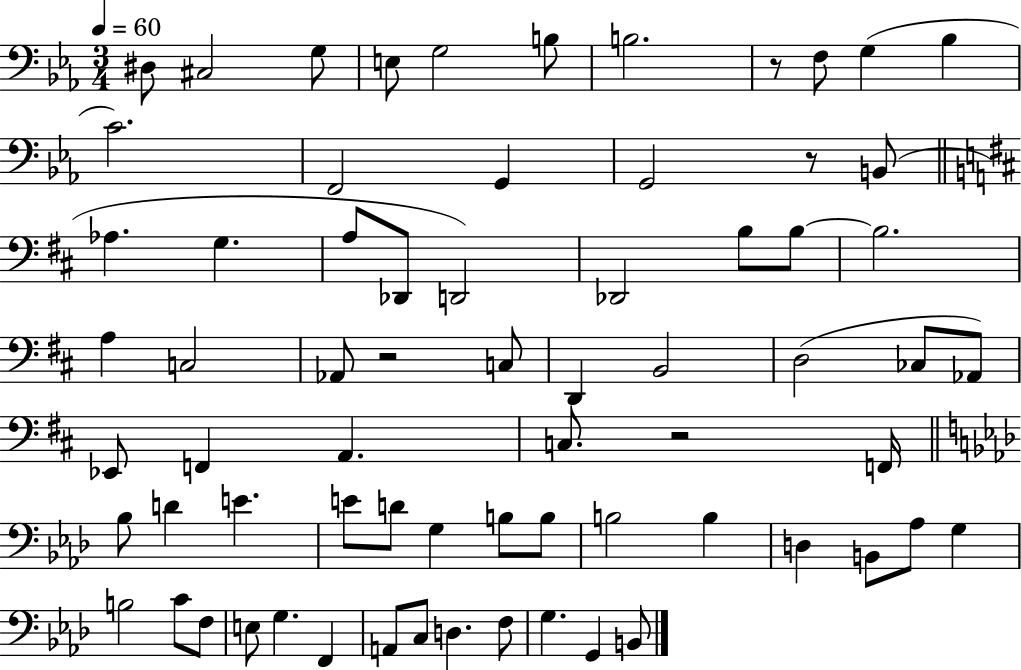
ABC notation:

X:1
T:
M:3/4
L:1/8
Q:1/4=60
K:Eb clef=bass
^D, ^C,4 G, | =E, G,4 =B, | =B,6 | z F, (G,2 B,2 |
C6) | F,,4 G,,2 | G,,4 z (=B,, ||
K:D clef=bass
_A,3 G,3 | A, _D,, =D,,4) | _D,,4 B, B,- | B,6 |
A,2 =C,4 | _A,, z4 =C, | D,,2 B,,4 | (D,4 _C, _A,,) |
_E,, =F,,2 A,,3 | =C,3/2 z4 =F,,/2 ||
K:Ab clef=bass
B, =D2 =E3 | =E =D G,2 =B, =B, | =B,4 =B,2 | =D,2 =B,, A, G,2 |
=B,4 C F, | =E, G,3 F,,2 | =A,, C, =D,3 F, | G,3 G,,2 =B,, |]